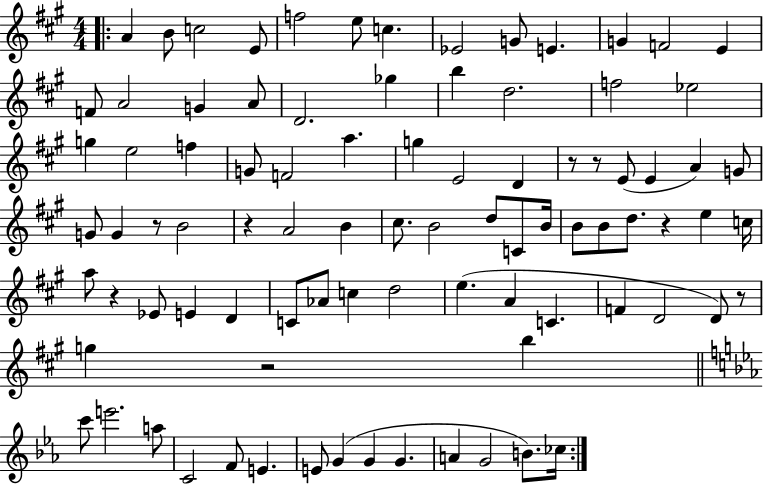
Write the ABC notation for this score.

X:1
T:
M:4/4
L:1/8
K:A
|: A2 B =c4 E | =f4 e =c3 | _E4 =G =E3 | =G2 =F4 E2 |
=F A4 =G2 A | D6 _g2 | b2 d6 | =f4 _e4 |
=g2 e4 =f2 | =G =F4 a3 | =g2 E4 D2 | z z (E E2 A2) =G |
=G =G2 z B4 | z2 A4 B2 | c3/2 B4 d =C B/2 | B B d3/2 z2 e2 =c/2 |
a z2 _E =E2 D2 | =C _A =c2 d4 | (e3 A2 =C3 | =F2 D4 D) z |
=g2 z4 b2 ||
K:Eb
c' =e'6 =a | C4 F =E3 | =E (G2 G2 G3 | =A2 G4 =B3/2) _c/2 :|